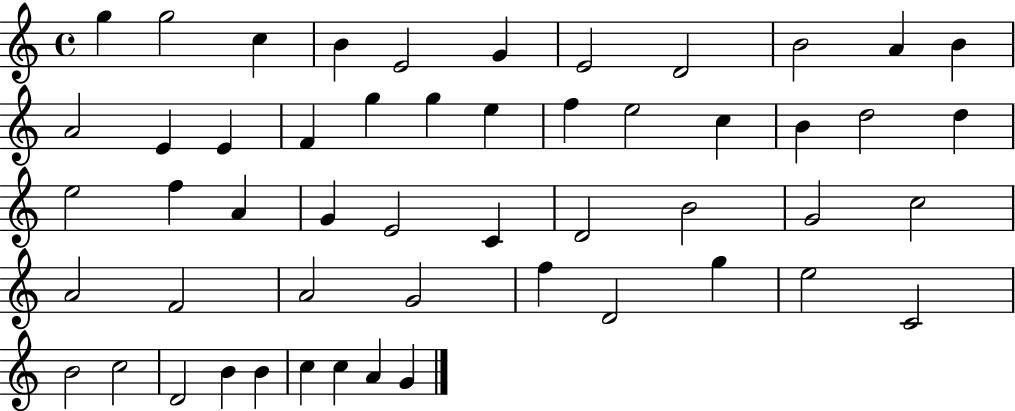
G5/q G5/h C5/q B4/q E4/h G4/q E4/h D4/h B4/h A4/q B4/q A4/h E4/q E4/q F4/q G5/q G5/q E5/q F5/q E5/h C5/q B4/q D5/h D5/q E5/h F5/q A4/q G4/q E4/h C4/q D4/h B4/h G4/h C5/h A4/h F4/h A4/h G4/h F5/q D4/h G5/q E5/h C4/h B4/h C5/h D4/h B4/q B4/q C5/q C5/q A4/q G4/q